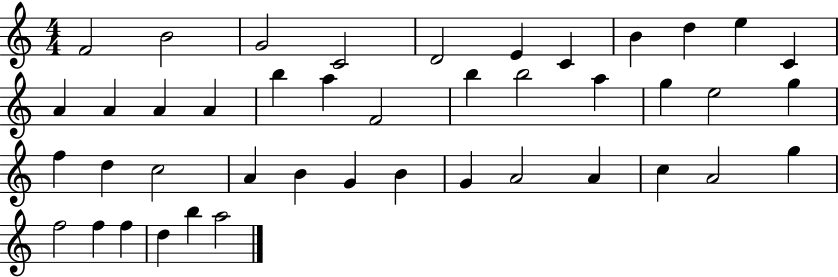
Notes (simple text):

F4/h B4/h G4/h C4/h D4/h E4/q C4/q B4/q D5/q E5/q C4/q A4/q A4/q A4/q A4/q B5/q A5/q F4/h B5/q B5/h A5/q G5/q E5/h G5/q F5/q D5/q C5/h A4/q B4/q G4/q B4/q G4/q A4/h A4/q C5/q A4/h G5/q F5/h F5/q F5/q D5/q B5/q A5/h